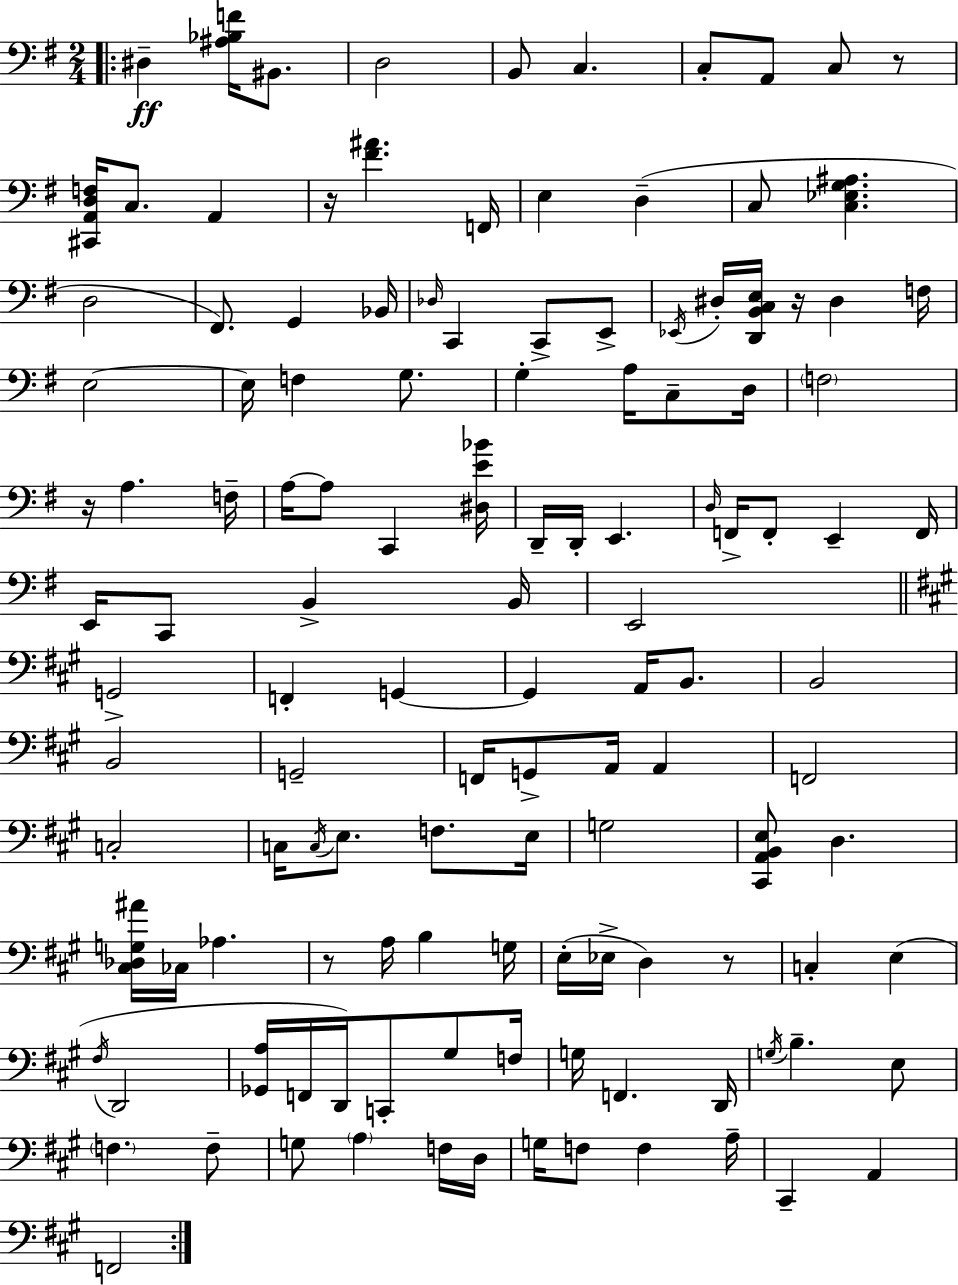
D#3/q [A#3,Bb3,F4]/s B#2/e. D3/h B2/e C3/q. C3/e A2/e C3/e R/e [C#2,A2,D3,F3]/s C3/e. A2/q R/s [F#4,A#4]/q. F2/s E3/q D3/q C3/e [C3,Eb3,G3,A#3]/q. D3/h F#2/e. G2/q Bb2/s {Db3/s} C2/q C2/e E2/e {Eb2/s} D#3/s [D2,B2,C3,E3]/s R/s D#3/q F3/s E3/h E3/s F3/q G3/e. G3/q A3/s C3/e D3/s F3/h R/s A3/q. F3/s A3/s A3/e C2/q [D#3,E4,Bb4]/s D2/s D2/s E2/q. {D3/s} F2/s F2/e E2/q F2/s E2/s C2/e B2/q B2/s E2/h G2/h F2/q G2/q G2/q A2/s B2/e. B2/h B2/h G2/h F2/s G2/e A2/s A2/q F2/h C3/h C3/s {C3/s} E3/e. F3/e. E3/s G3/h [C#2,A2,B2,E3]/e D3/q. [C#3,Db3,G3,A#4]/s Cb3/s Ab3/q. R/e A3/s B3/q G3/s E3/s Eb3/s D3/q R/e C3/q E3/q {F#3/s} D2/h [Gb2,A3]/s F2/s D2/s C2/e G#3/e F3/s G3/s F2/q. D2/s {G3/s} B3/q. E3/e F3/q. F3/e G3/e A3/q F3/s D3/s G3/s F3/e F3/q A3/s C#2/q A2/q F2/h